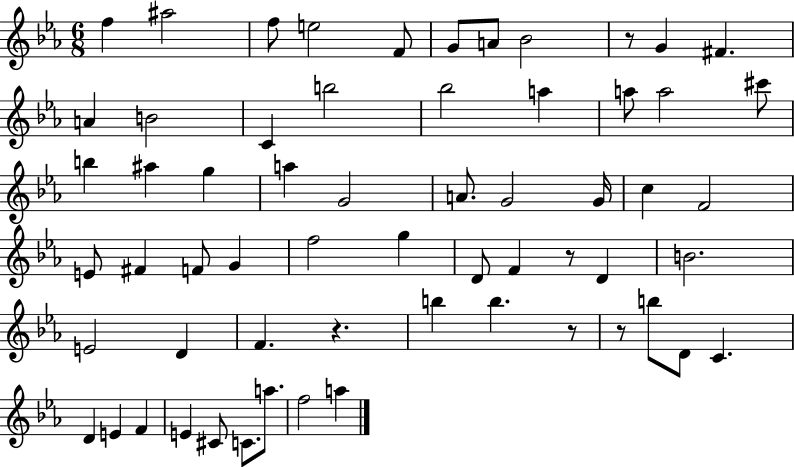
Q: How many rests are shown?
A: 5